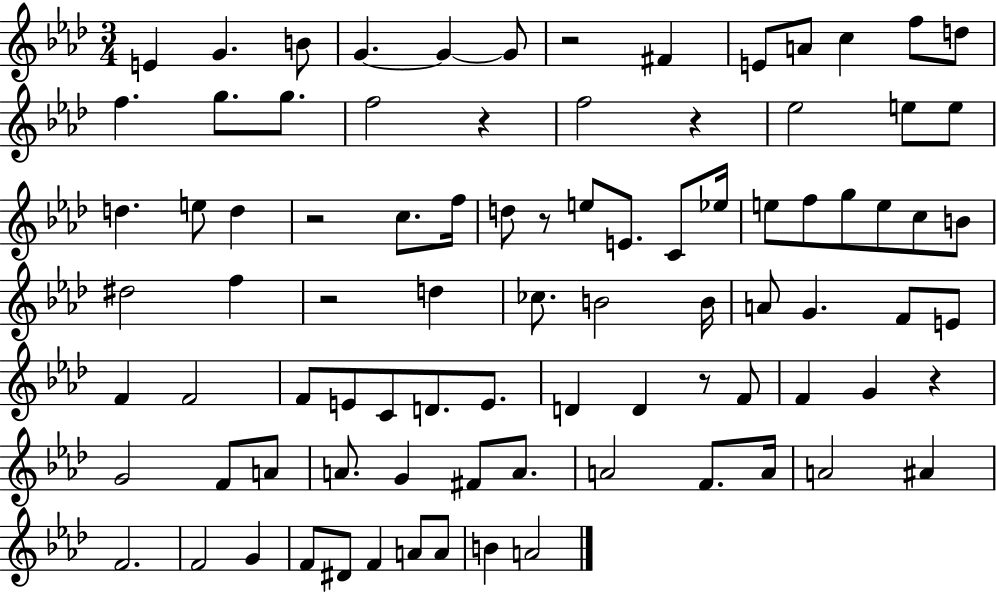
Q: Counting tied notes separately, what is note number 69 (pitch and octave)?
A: A4